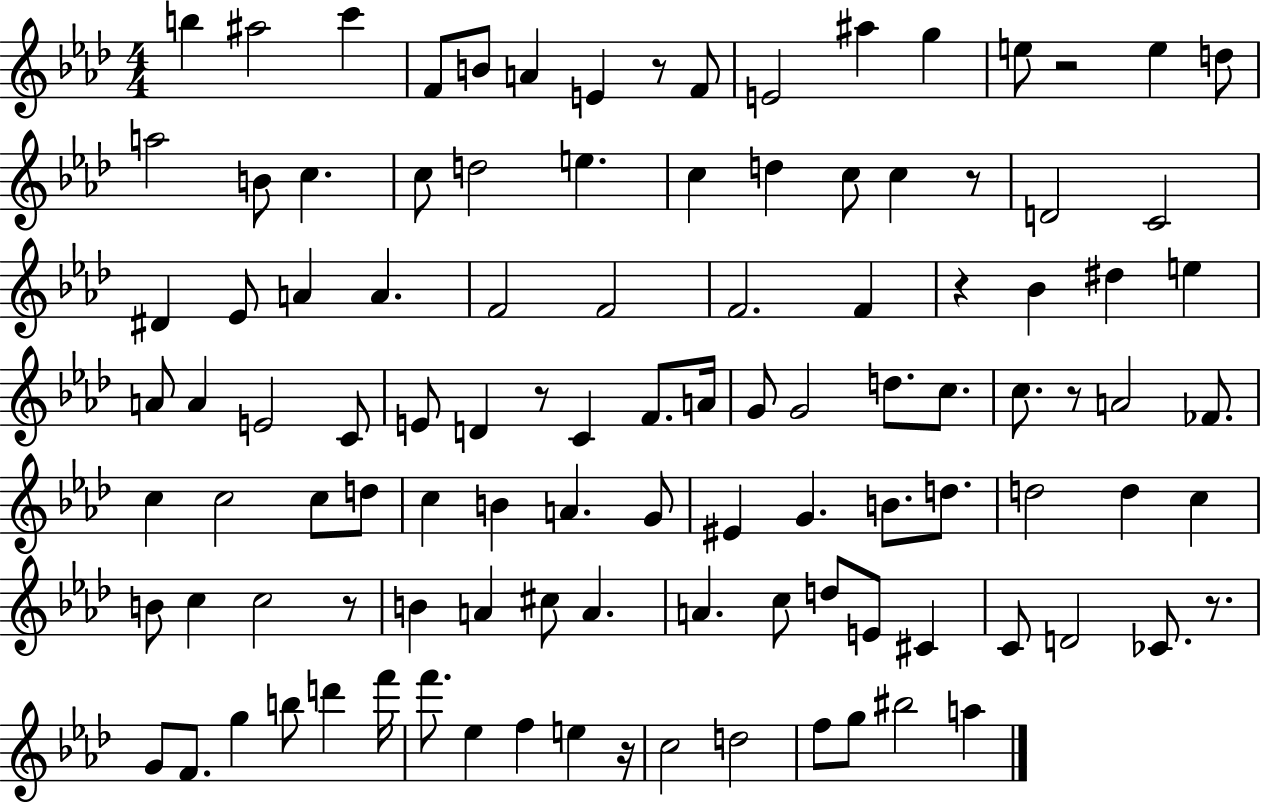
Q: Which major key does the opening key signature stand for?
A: Ab major